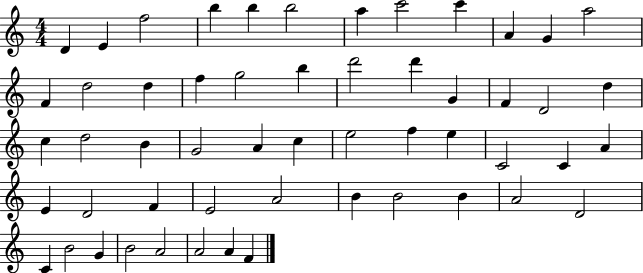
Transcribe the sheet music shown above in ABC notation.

X:1
T:
M:4/4
L:1/8
K:C
D2 E2 f4 | b2 b2 b4 | a2 c'4 c'2 | A2 G2 a4 |
F2 d4 d2 | f2 g4 b2 | d'4 d'2 G2 | F2 D4 d2 |
c2 d4 B2 | G4 A2 c2 | e4 f2 e2 | C4 C2 A2 |
E2 D4 F2 | E4 A4 | B2 B4 B2 | A4 D4 |
C2 B4 G2 | B4 A4 | A4 A2 F2 |]